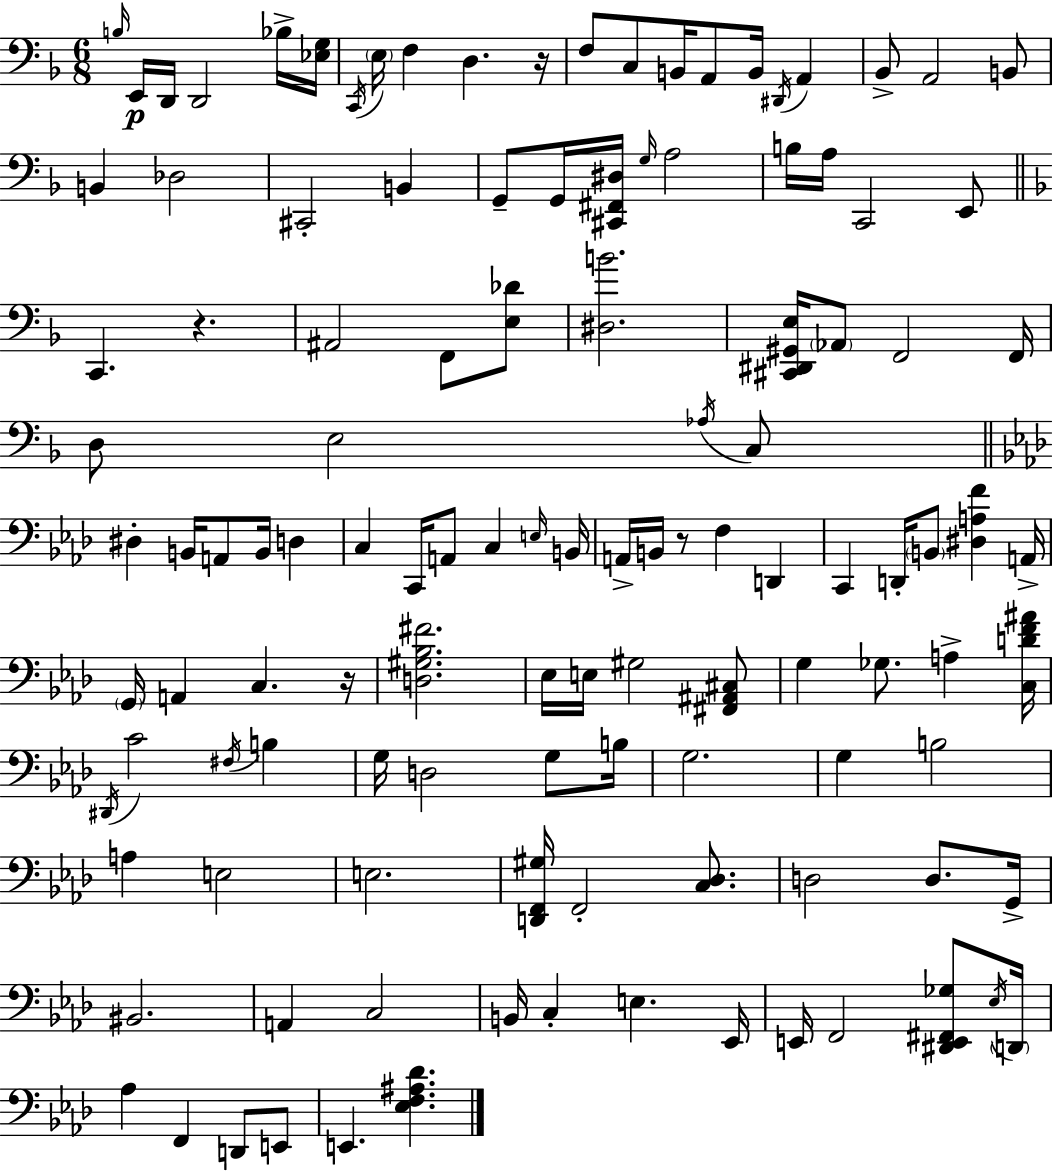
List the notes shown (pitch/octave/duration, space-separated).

{B3/s} E2/s D2/s D2/h Bb3/s [Eb3,G3]/s {C2/s} E3/s F3/q D3/q. R/s F3/e C3/e B2/s A2/e B2/s {D#2/s} A2/q Bb2/e A2/h B2/e B2/q Db3/h C#2/h B2/q G2/e G2/s [C#2,F#2,D#3]/s {G3/s} A3/h B3/s A3/s C2/h E2/e C2/q. R/q. A#2/h F2/e [E3,Db4]/e [D#3,B4]/h. [C#2,D#2,G#2,E3]/s Ab2/e F2/h F2/s D3/e E3/h {Ab3/s} C3/e D#3/q B2/s A2/e B2/s D3/q C3/q C2/s A2/e C3/q {E3/s} B2/s A2/s B2/s R/e F3/q D2/q C2/q D2/s B2/e [D#3,A3,F4]/q A2/s G2/s A2/q C3/q. R/s [D3,G#3,Bb3,F#4]/h. Eb3/s E3/s G#3/h [F#2,A#2,C#3]/e G3/q Gb3/e. A3/q [C3,D4,F4,A#4]/s {D#2/s} C4/h {F#3/s} B3/q G3/s D3/h G3/e B3/s G3/h. G3/q B3/h A3/q E3/h E3/h. [D2,F2,G#3]/s F2/h [C3,Db3]/e. D3/h D3/e. G2/s B#2/h. A2/q C3/h B2/s C3/q E3/q. Eb2/s E2/s F2/h [D#2,E2,F#2,Gb3]/e {Eb3/s} D2/s Ab3/q F2/q D2/e E2/e E2/q. [Eb3,F3,A#3,Db4]/q.